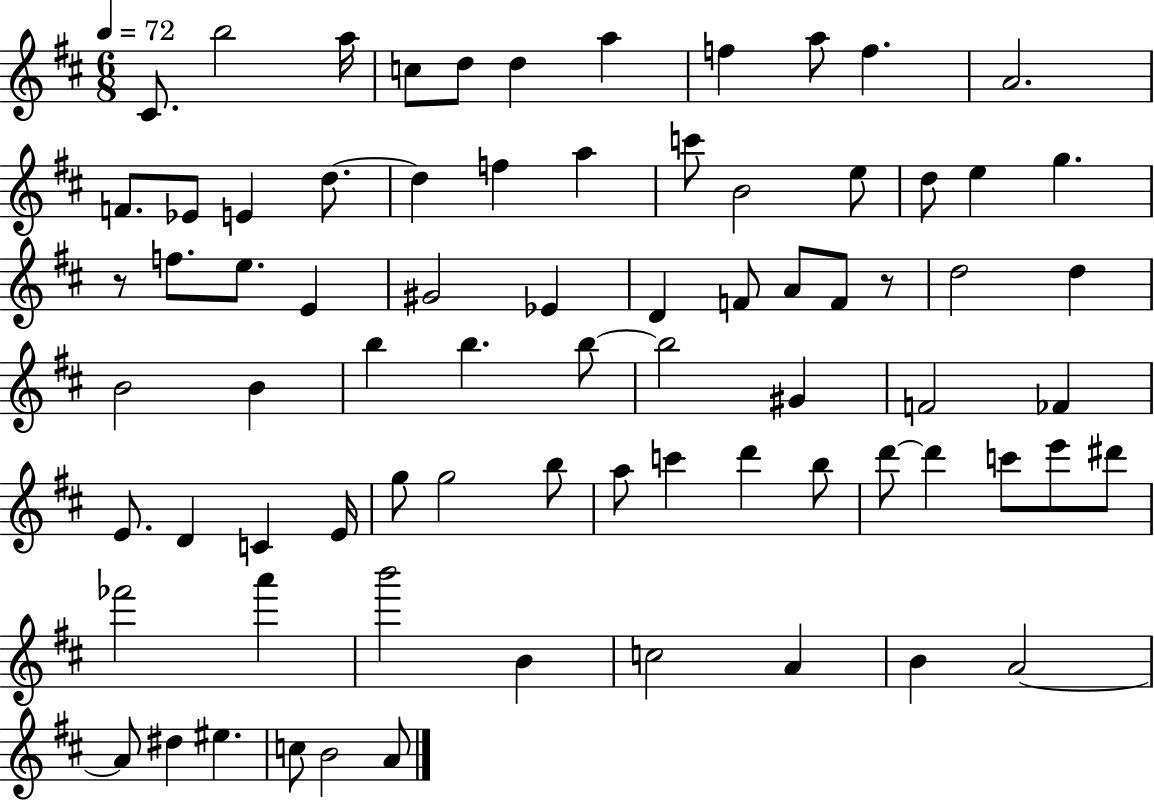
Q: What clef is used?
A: treble